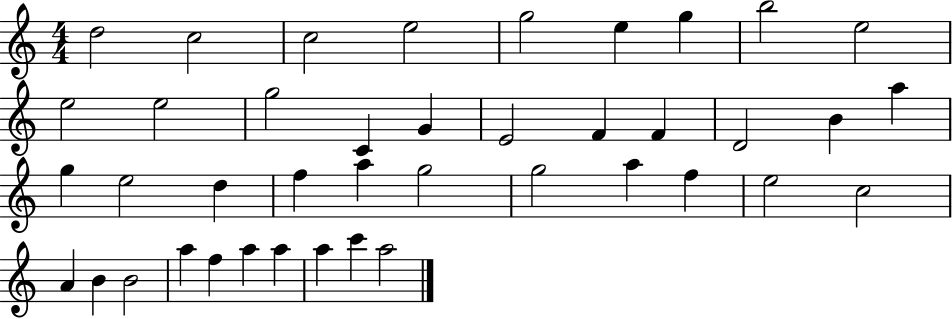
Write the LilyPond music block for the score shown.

{
  \clef treble
  \numericTimeSignature
  \time 4/4
  \key c \major
  d''2 c''2 | c''2 e''2 | g''2 e''4 g''4 | b''2 e''2 | \break e''2 e''2 | g''2 c'4 g'4 | e'2 f'4 f'4 | d'2 b'4 a''4 | \break g''4 e''2 d''4 | f''4 a''4 g''2 | g''2 a''4 f''4 | e''2 c''2 | \break a'4 b'4 b'2 | a''4 f''4 a''4 a''4 | a''4 c'''4 a''2 | \bar "|."
}